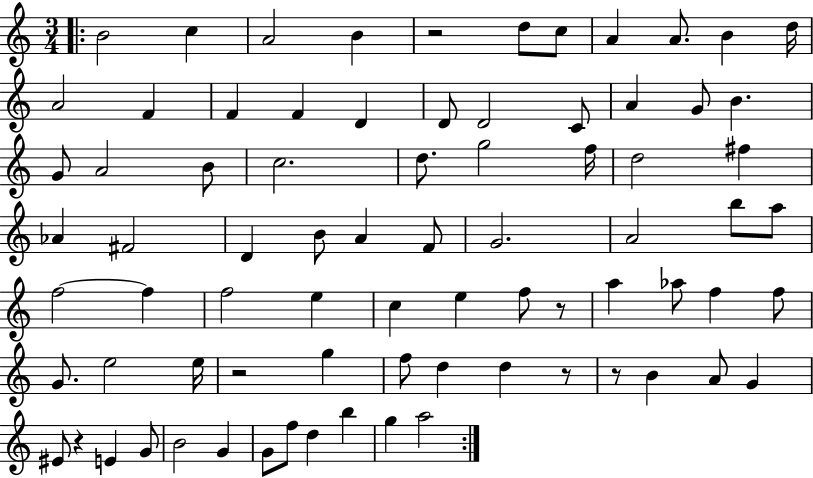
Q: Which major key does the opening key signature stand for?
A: C major